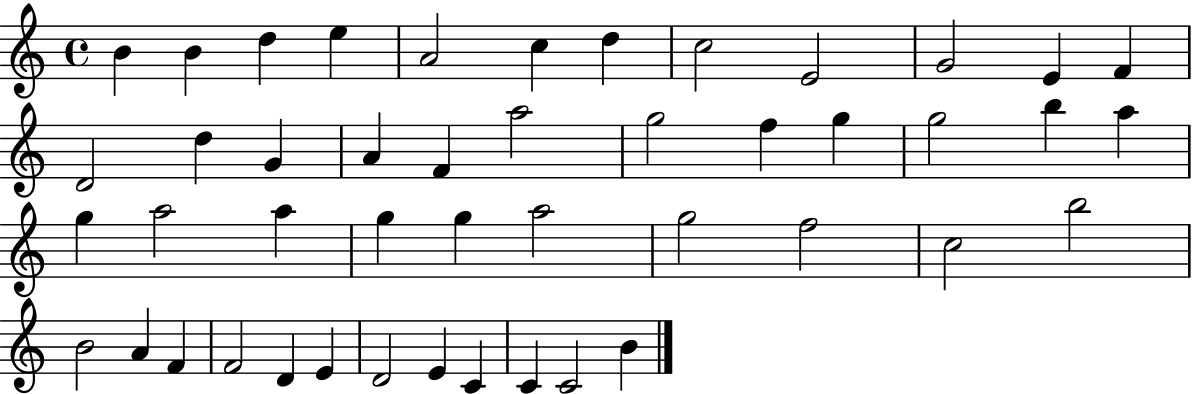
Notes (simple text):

B4/q B4/q D5/q E5/q A4/h C5/q D5/q C5/h E4/h G4/h E4/q F4/q D4/h D5/q G4/q A4/q F4/q A5/h G5/h F5/q G5/q G5/h B5/q A5/q G5/q A5/h A5/q G5/q G5/q A5/h G5/h F5/h C5/h B5/h B4/h A4/q F4/q F4/h D4/q E4/q D4/h E4/q C4/q C4/q C4/h B4/q